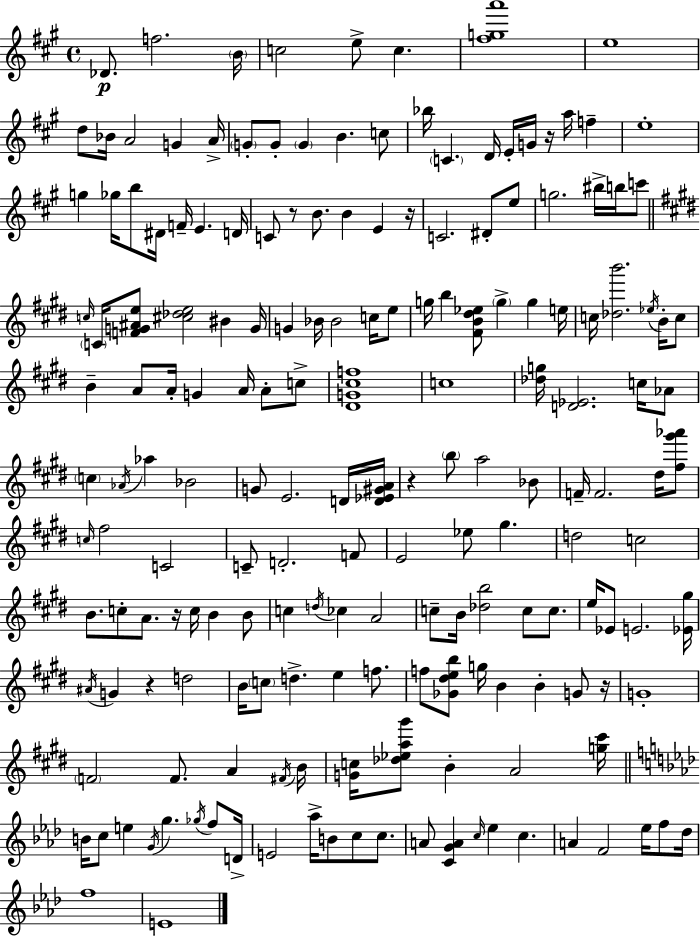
{
  \clef treble
  \time 4/4
  \defaultTimeSignature
  \key a \major
  des'8.\p f''2. \parenthesize b'16 | c''2 e''8-> c''4. | <fis'' g'' a'''>1 | e''1 | \break d''8 bes'16 a'2 g'4 a'16-> | \parenthesize g'8-. g'8-. \parenthesize g'4 b'4. c''8 | bes''16 \parenthesize c'4. d'16 e'16-. g'16 r16 a''16 f''4-- | e''1-. | \break g''4 ges''16 b''8 dis'16 f'16-- e'4. d'16 | c'8 r8 b'8. b'4 e'4 r16 | c'2. dis'8-. e''8 | g''2. bis''16-> b''16 c'''8 | \break \bar "||" \break \key e \major \grace { c''16 } \parenthesize c'16 <f' g' ais' e''>8 <cis'' des'' e''>2 bis'4 g'16 | g'4 bes'16 bes'2 c''16 e''8 | g''16 b''4 <fis' b' dis'' ees''>8 \parenthesize g''4-> g''4 e''16 | c''16 <des'' b'''>2. \acciaccatura { ees''16 } b'16-. c''8 | \break b'4-- a'8 a'16-. g'4 a'16 a'8-. c''8-> | <dis' g' cis'' f''>1 | c''1 | <des'' g''>16 <d' ees'>2. c''16 aes'8 | \break \parenthesize c''4 \acciaccatura { aes'16 } aes''4 bes'2 | g'8 e'2. d'16 <d' ees' gis' a'>16 | r4 \parenthesize b''8 a''2 bes'8 | f'16-- f'2. dis''16 <fis'' gis''' aes'''>8 | \break \grace { c''16 } fis''2 c'2 | c'8-- d'2.-. f'8 | e'2 ees''8 gis''4. | d''2 c''2 | \break b'8. c''8-. a'8. r16 c''16 b'4 b'8 | c''4 \acciaccatura { d''16 } ces''4 a'2 | c''8-- b'16 <des'' b''>2 c''8 c''8. | e''16 ees'8 e'2. <ees' gis''>16 | \break \acciaccatura { ais'16 } g'4 r4 d''2 | b'16 \parenthesize c''8 d''4.-> e''4 f''8. | f''8 <ges' dis'' e'' b''>8 g''16 b'4 b'4-. g'8 r16 | g'1-. | \break \parenthesize f'2 f'8. a'4 \acciaccatura { fis'16 } b'16 | <g' c''>16 <des'' ees'' a'' gis'''>8 b'4-. a'2 <g'' cis'''>16 | \bar "||" \break \key aes \major b'16 c''8 e''4 \acciaccatura { g'16 } g''4. \acciaccatura { ges''16 } f''8 d'16-> | e'2 aes''16-> b'8 c''8 c''8. | a'8 <c' g' a'>4 \grace { c''16 } ees''4 c''4. | a'4 f'2 ees''16 f''8 des''16 | \break f''1 | e'1 | \bar "|."
}